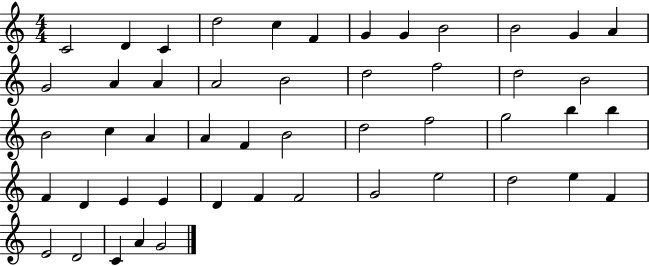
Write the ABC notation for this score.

X:1
T:
M:4/4
L:1/8
K:C
C4 D2 C2 | d4 c2 F2 | G2 G2 B4 | B4 G2 A2 |
G4 A2 A2 | A4 B4 | d4 f4 | d4 B4 |
B4 c2 A2 | A2 F2 B4 | d4 f4 | g4 b2 b2 |
F2 D2 E2 E2 | D2 F2 F4 | G4 e4 | d4 e2 F2 |
E4 D4 | C2 A2 G4 |]